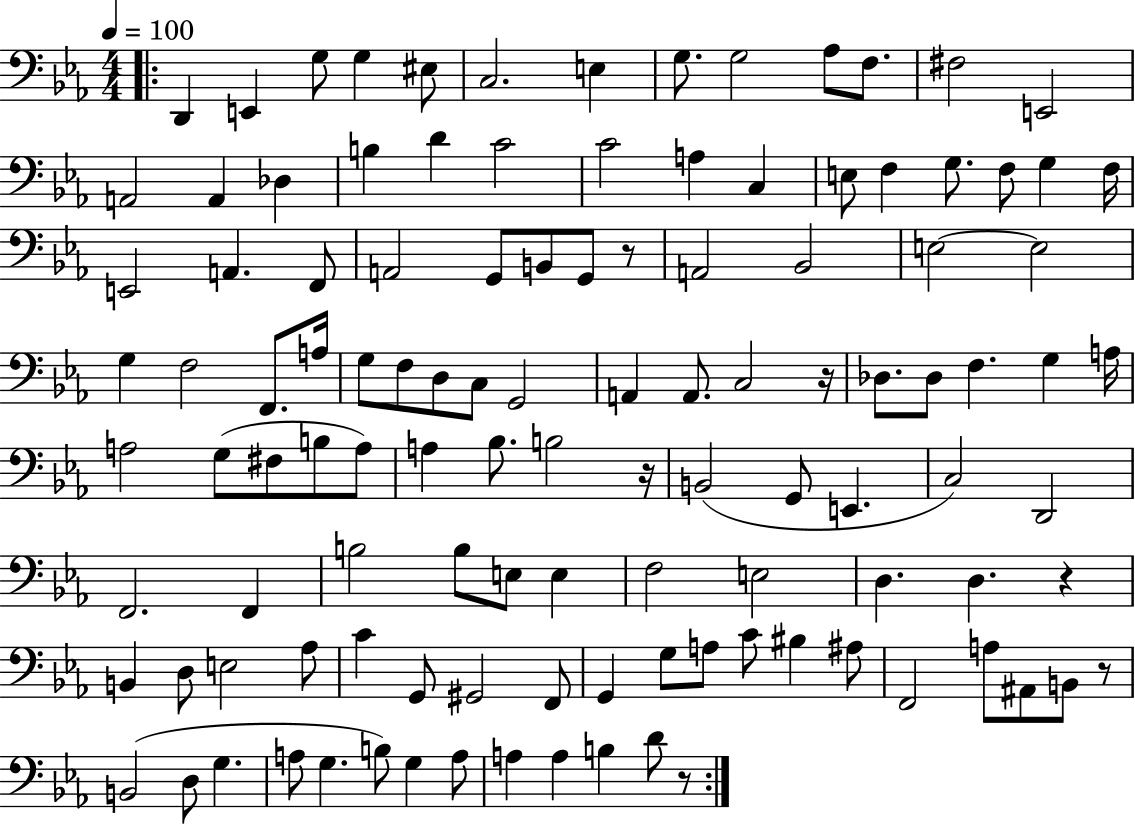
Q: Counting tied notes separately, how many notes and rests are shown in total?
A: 115